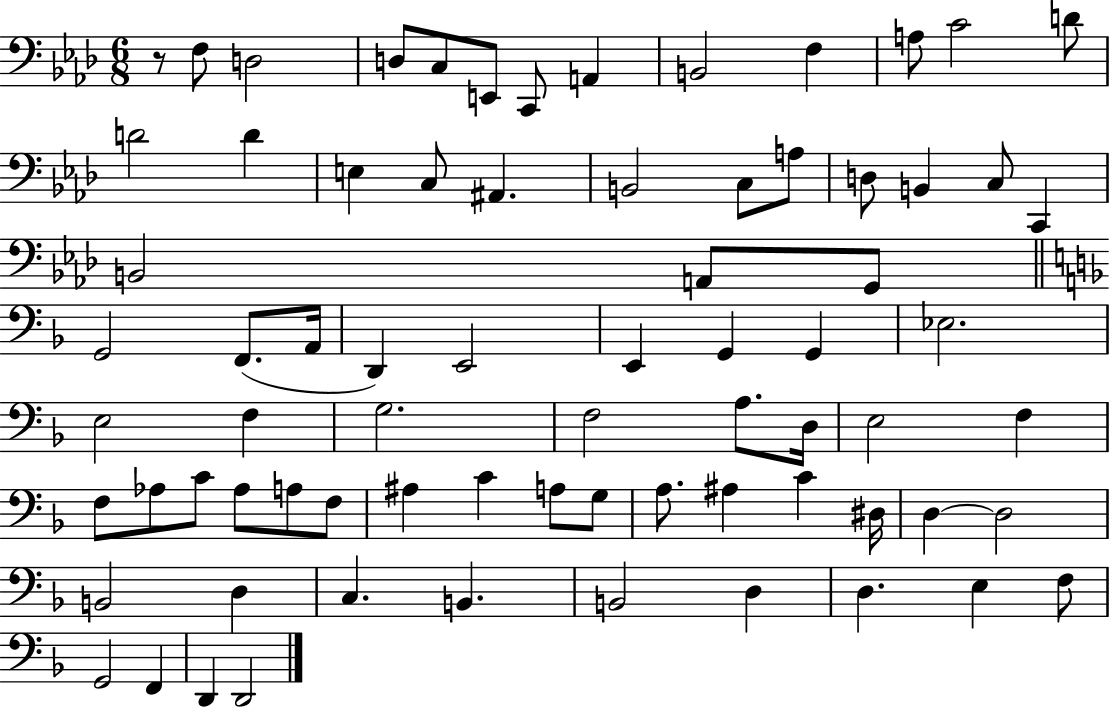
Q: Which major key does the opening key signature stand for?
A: Ab major